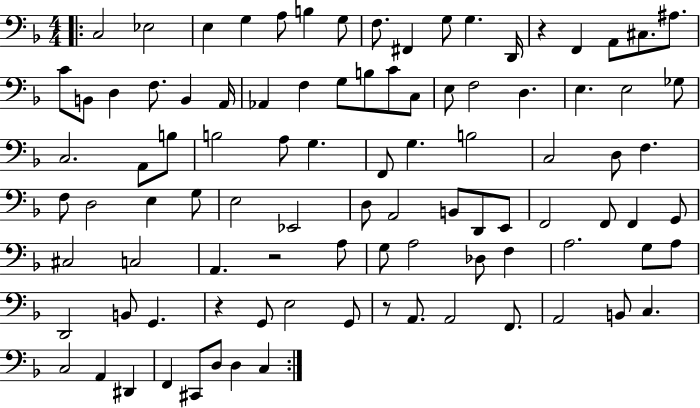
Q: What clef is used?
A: bass